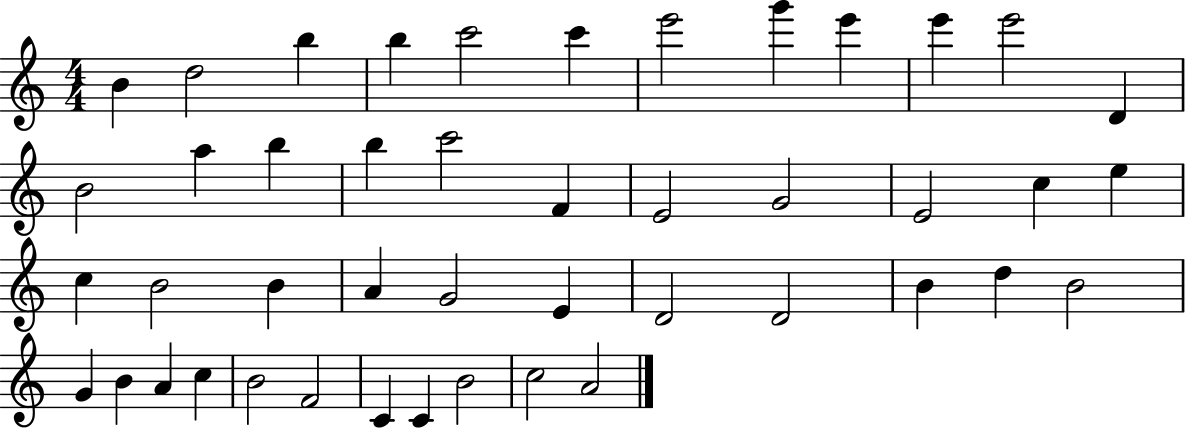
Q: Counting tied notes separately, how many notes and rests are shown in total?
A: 45